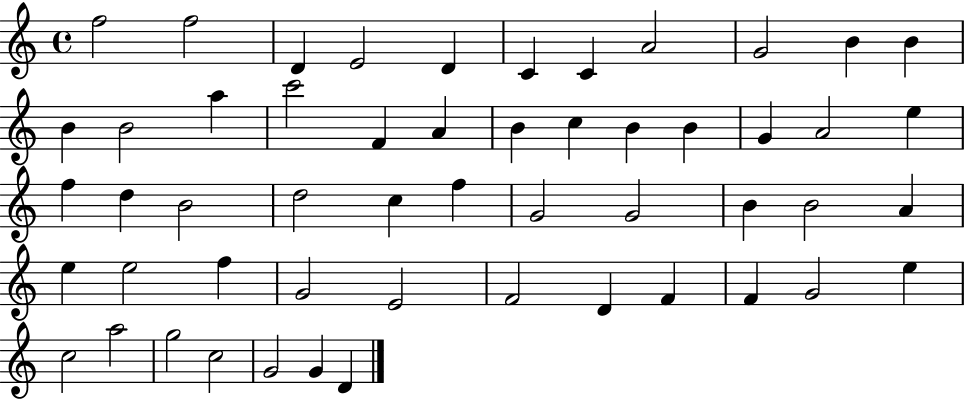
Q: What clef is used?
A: treble